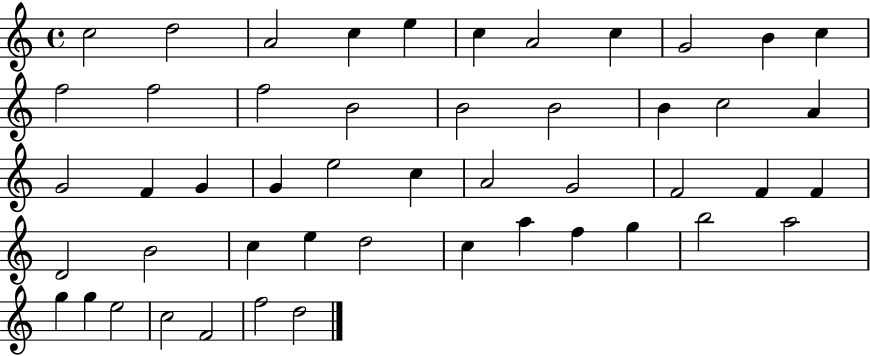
C5/h D5/h A4/h C5/q E5/q C5/q A4/h C5/q G4/h B4/q C5/q F5/h F5/h F5/h B4/h B4/h B4/h B4/q C5/h A4/q G4/h F4/q G4/q G4/q E5/h C5/q A4/h G4/h F4/h F4/q F4/q D4/h B4/h C5/q E5/q D5/h C5/q A5/q F5/q G5/q B5/h A5/h G5/q G5/q E5/h C5/h F4/h F5/h D5/h